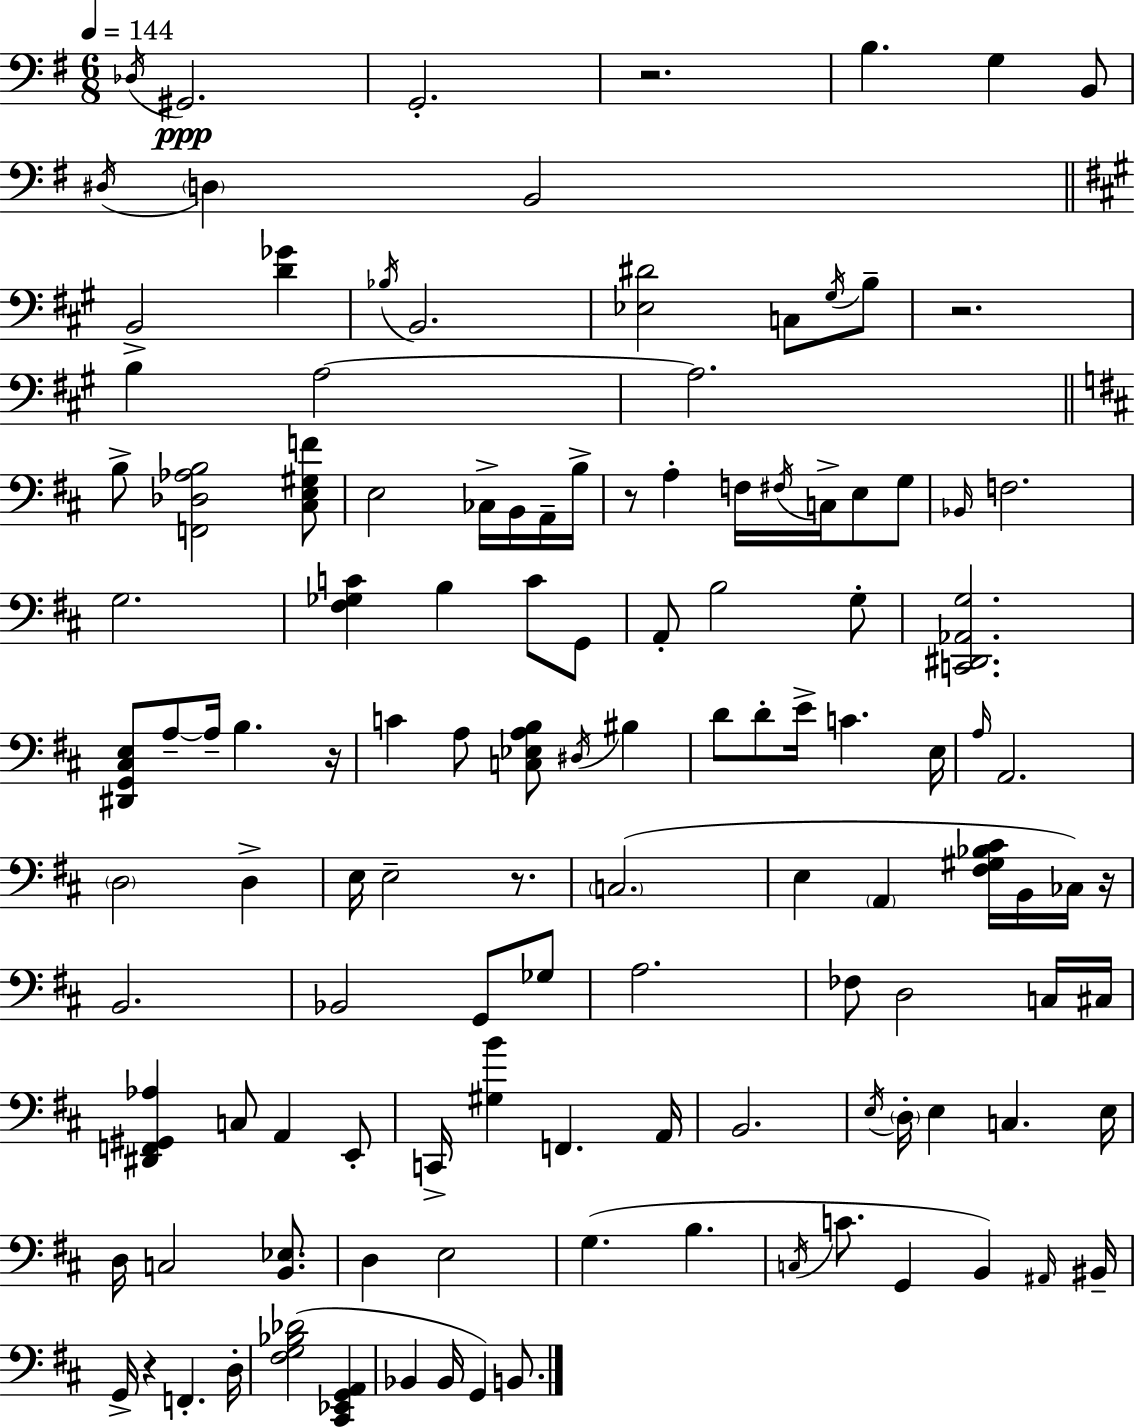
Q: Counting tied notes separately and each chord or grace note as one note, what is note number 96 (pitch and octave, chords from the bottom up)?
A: C3